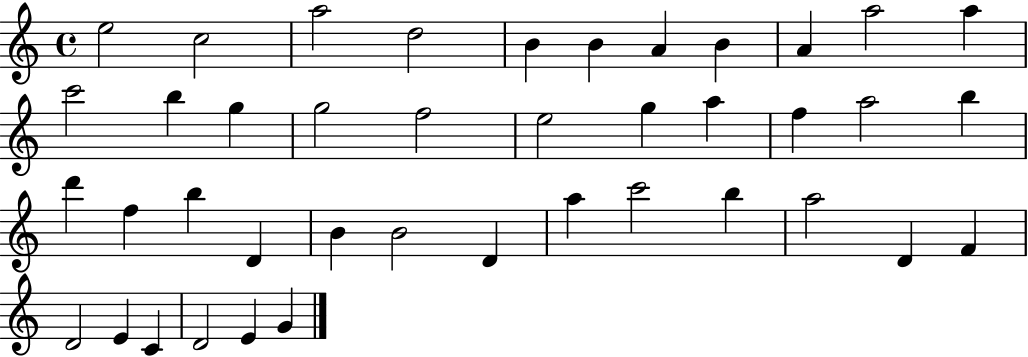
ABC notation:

X:1
T:
M:C
L:1/8
K:C
e4 c4 | a4 d4 | B2 B2 A2 B2 | A2 a4 a2 |
c'4 b2 g2 | g4 f4 | e4 g2 a2 | f2 a4 b2 |
d'2 f2 b2 D2 | B2 B4 D2 | a2 c'4 b2 | a4 D2 F2 |
D4 E2 C2 | D4 E2 G2 |]